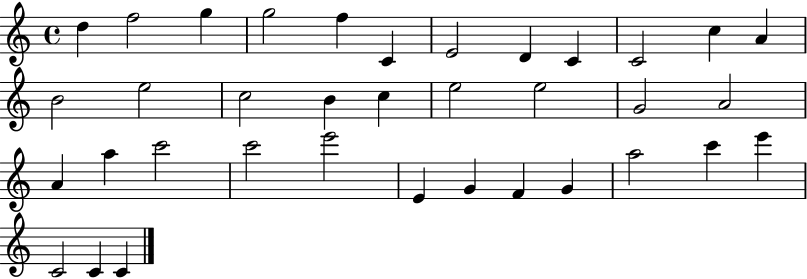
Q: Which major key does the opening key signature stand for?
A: C major